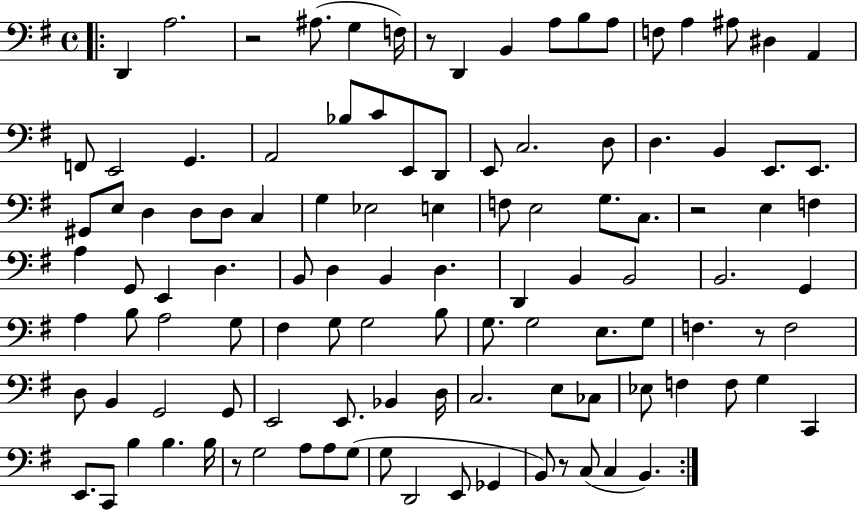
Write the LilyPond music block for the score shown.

{
  \clef bass
  \time 4/4
  \defaultTimeSignature
  \key g \major
  \repeat volta 2 { \bar ".|:" d,4 a2. | r2 ais8.( g4 f16) | r8 d,4 b,4 a8 b8 a8 | f8 a4 ais8 dis4 a,4 | \break f,8 e,2 g,4. | a,2 bes8 c'8 e,8 d,8 | e,8 c2. d8 | d4. b,4 e,8. e,8. | \break gis,8 e8 d4 d8 d8 c4 | g4 ees2 e4 | f8 e2 g8. c8. | r2 e4 f4 | \break a4 g,8 e,4 d4. | b,8 d4 b,4 d4. | d,4 b,4 b,2 | b,2. g,4 | \break a4 b8 a2 g8 | fis4 g8 g2 b8 | g8. g2 e8. g8 | f4. r8 f2 | \break d8 b,4 g,2 g,8 | e,2 e,8. bes,4 d16 | c2. e8 ces8 | ees8 f4 f8 g4 c,4 | \break e,8. c,8 b4 b4. b16 | r8 g2 a8 a8 g8( | g8 d,2 e,8 ges,4 | b,8) r8 c8( c4 b,4.) | \break }
}